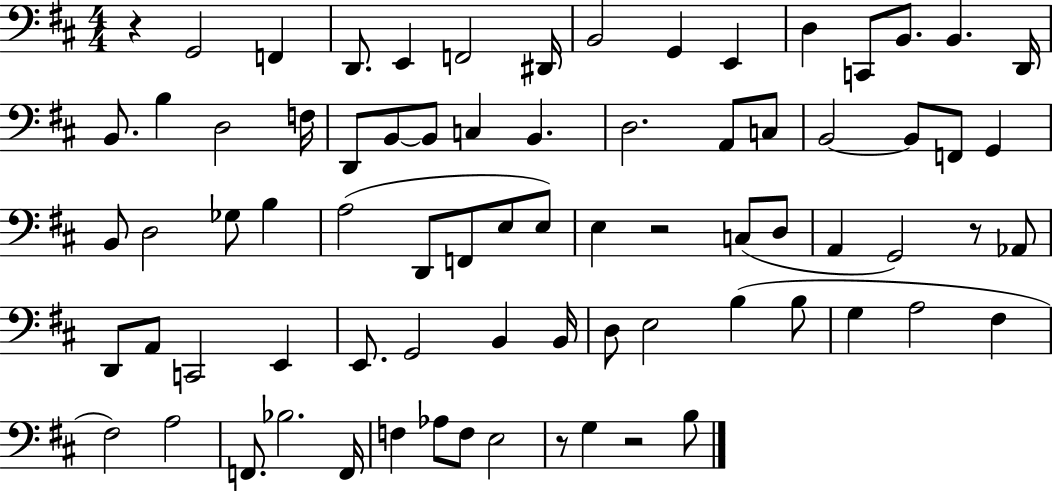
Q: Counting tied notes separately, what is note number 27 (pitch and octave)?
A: B2